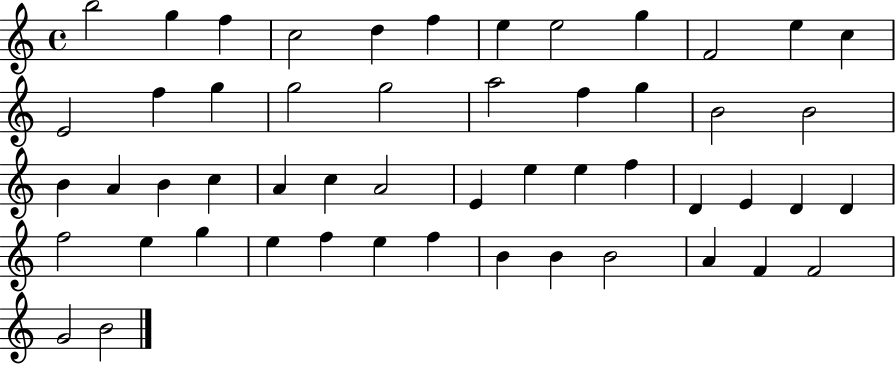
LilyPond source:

{
  \clef treble
  \time 4/4
  \defaultTimeSignature
  \key c \major
  b''2 g''4 f''4 | c''2 d''4 f''4 | e''4 e''2 g''4 | f'2 e''4 c''4 | \break e'2 f''4 g''4 | g''2 g''2 | a''2 f''4 g''4 | b'2 b'2 | \break b'4 a'4 b'4 c''4 | a'4 c''4 a'2 | e'4 e''4 e''4 f''4 | d'4 e'4 d'4 d'4 | \break f''2 e''4 g''4 | e''4 f''4 e''4 f''4 | b'4 b'4 b'2 | a'4 f'4 f'2 | \break g'2 b'2 | \bar "|."
}